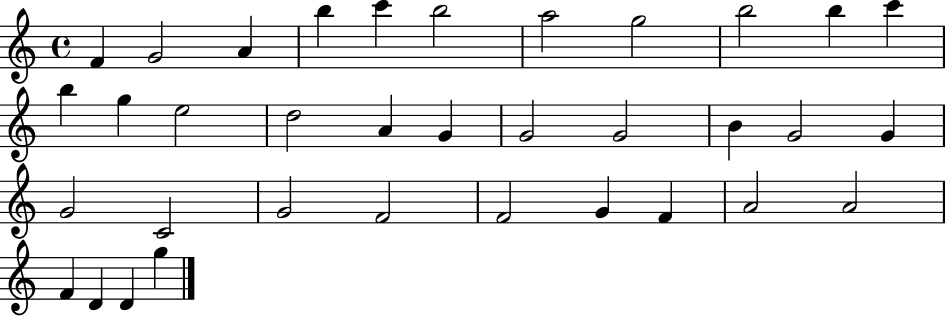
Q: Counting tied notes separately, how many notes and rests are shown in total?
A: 35